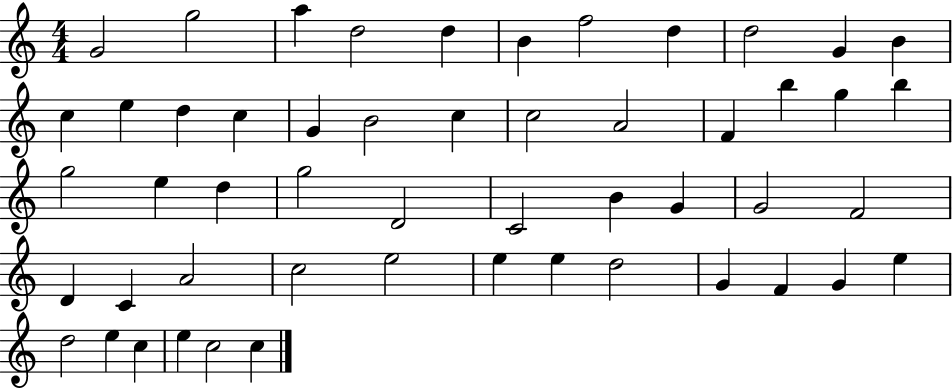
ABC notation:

X:1
T:
M:4/4
L:1/8
K:C
G4 g4 | a2 d4 d2 | B2 f4 d2 | d4 G2 B2 |
c2 e2 d2 c2 | G2 B4 c2 | c4 A4 | F2 b2 g2 b2 |
g4 e2 d2 | g4 D4 | C4 B2 G2 | G4 F4 |
D2 C2 A4 | c4 e4 | e2 e2 d4 | G2 F2 G2 e2 |
d4 e2 c2 | e2 c4 c2 |]